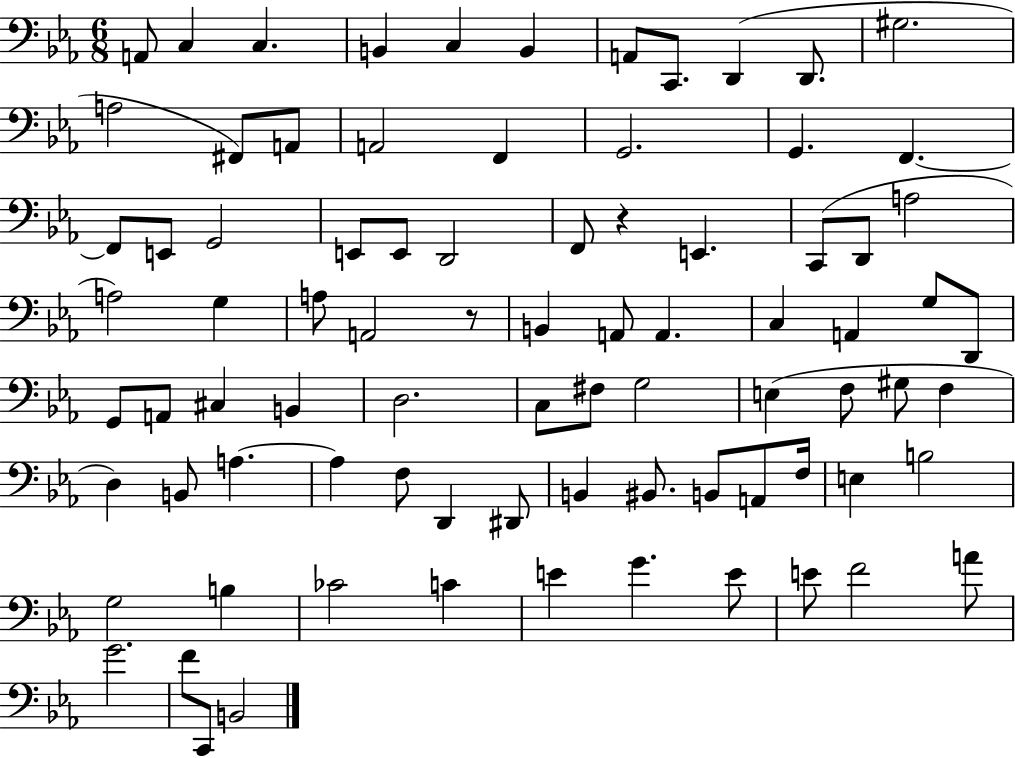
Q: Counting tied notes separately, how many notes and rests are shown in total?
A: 83